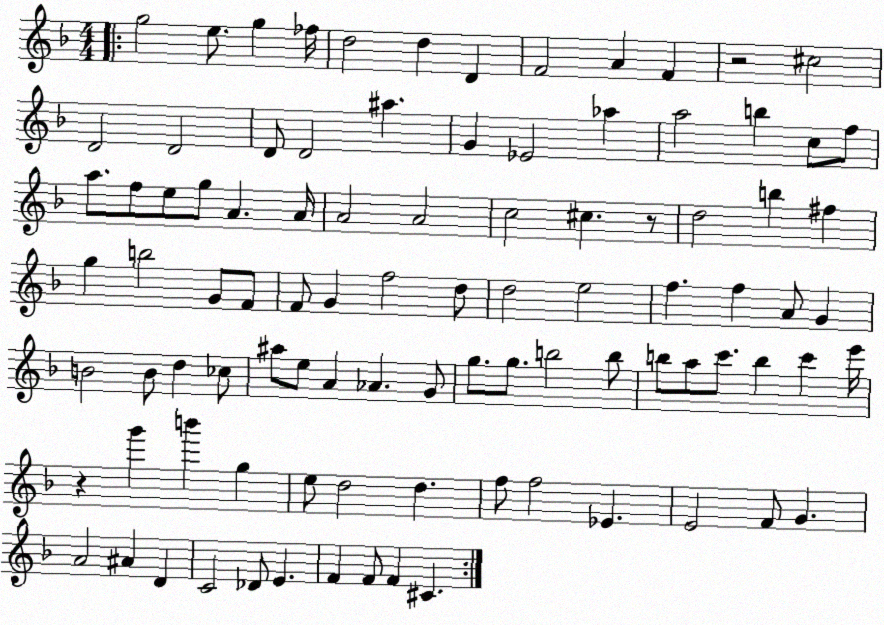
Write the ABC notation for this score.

X:1
T:
M:4/4
L:1/8
K:F
|: g4 e3/2 g2 _f/2 | d4 d2 D2 | F4 A2 F2 | z4 ^c4 |
D4 D4 | D D4 ^a3 | G2 _E4 _a2 | a4 =b2 c f |
a3/2 f e g A3 A/2 | A4 A4 | c4 ^c3 z | d4 =b2 ^f2 |
g2 =b4 G F | F G2 f4 d | d4 e4 | f3 f2 A G2 |
=B4 =B d2 _c | ^a e =A2 _A3 G | g3/2 g3/2 =b4 =b | =b a c'3/2 =b2 c'2 e'/2 |
z2 g'2 =b'2 g2 | e d4 d3 | f f4 _E3 | E4 F G3 |
A4 ^A2 D2 | C4 _D E3 | F2 F F2 ^C3 :|